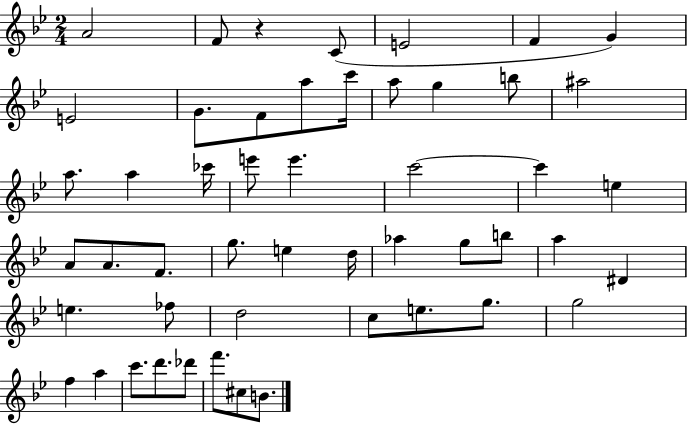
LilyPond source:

{
  \clef treble
  \numericTimeSignature
  \time 2/4
  \key bes \major
  a'2 | f'8 r4 c'8( | e'2 | f'4 g'4) | \break e'2 | g'8. f'8 a''8 c'''16 | a''8 g''4 b''8 | ais''2 | \break a''8. a''4 ces'''16 | e'''8 e'''4. | c'''2~ | c'''4 e''4 | \break a'8 a'8. f'8. | g''8. e''4 d''16 | aes''4 g''8 b''8 | a''4 dis'4 | \break e''4. fes''8 | d''2 | c''8 e''8. g''8. | g''2 | \break f''4 a''4 | c'''8. d'''8. des'''8 | f'''8. cis''8 b'8. | \bar "|."
}